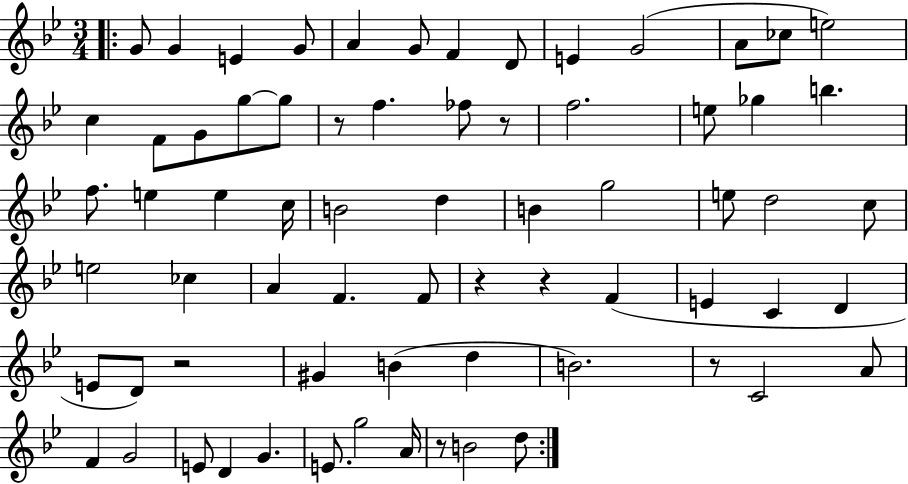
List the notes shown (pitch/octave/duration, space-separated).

G4/e G4/q E4/q G4/e A4/q G4/e F4/q D4/e E4/q G4/h A4/e Cb5/e E5/h C5/q F4/e G4/e G5/e G5/e R/e F5/q. Fb5/e R/e F5/h. E5/e Gb5/q B5/q. F5/e. E5/q E5/q C5/s B4/h D5/q B4/q G5/h E5/e D5/h C5/e E5/h Cb5/q A4/q F4/q. F4/e R/q R/q F4/q E4/q C4/q D4/q E4/e D4/e R/h G#4/q B4/q D5/q B4/h. R/e C4/h A4/e F4/q G4/h E4/e D4/q G4/q. E4/e. G5/h A4/s R/e B4/h D5/e